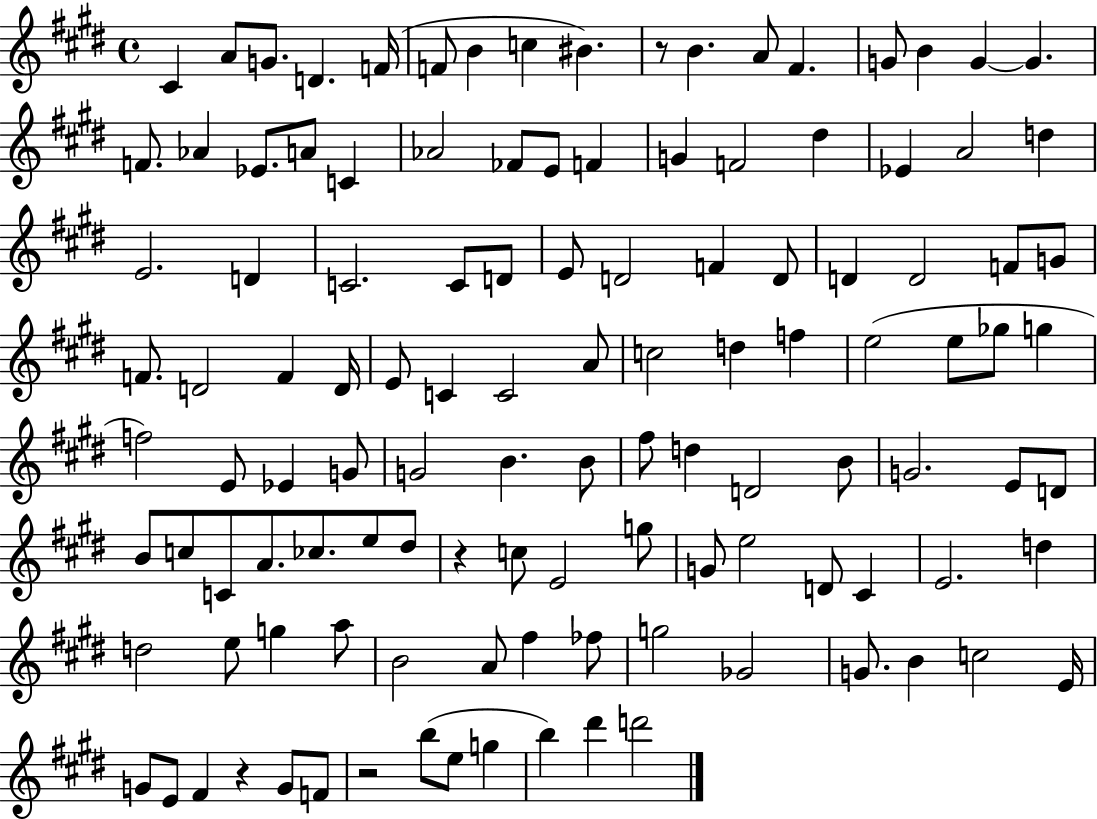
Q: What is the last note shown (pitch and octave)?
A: D6